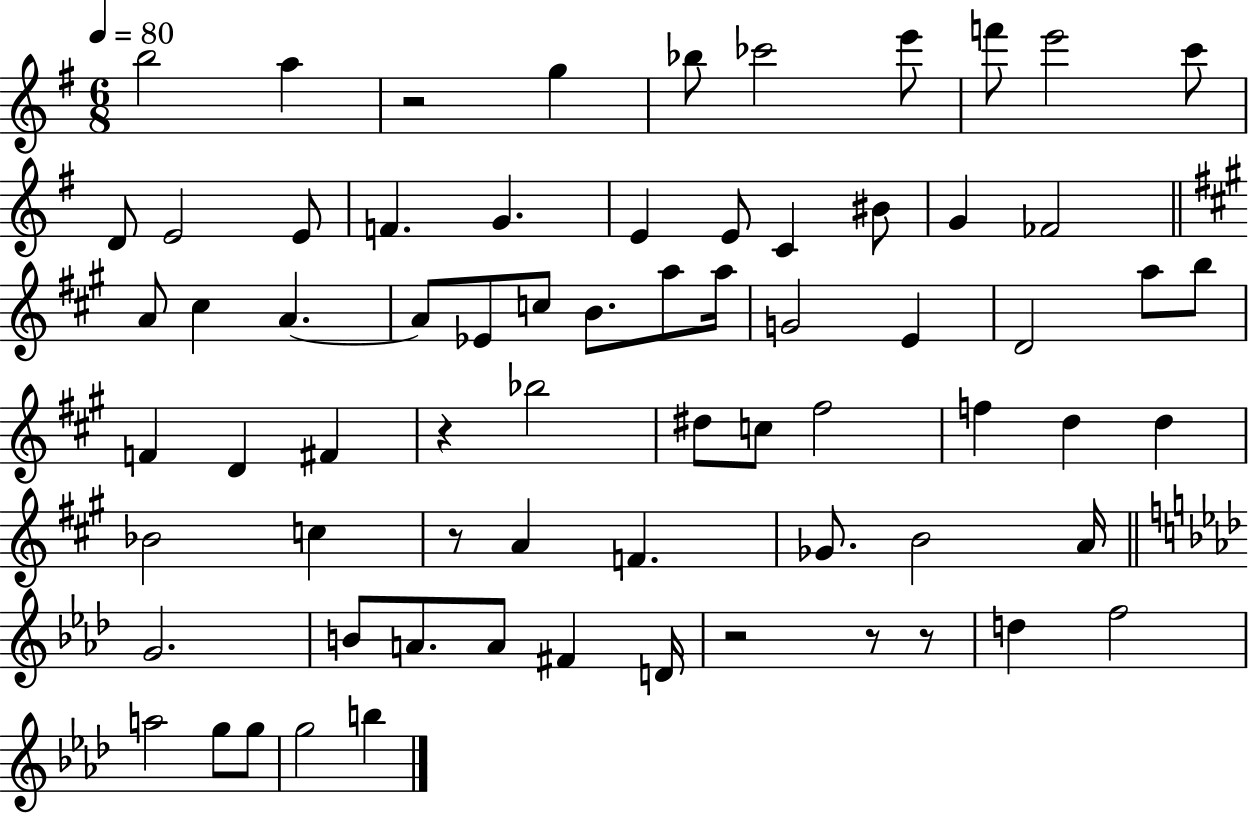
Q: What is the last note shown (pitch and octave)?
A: B5